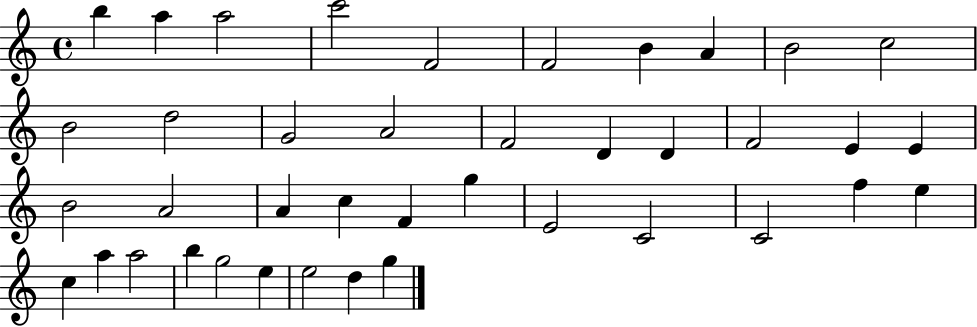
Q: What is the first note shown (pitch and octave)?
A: B5